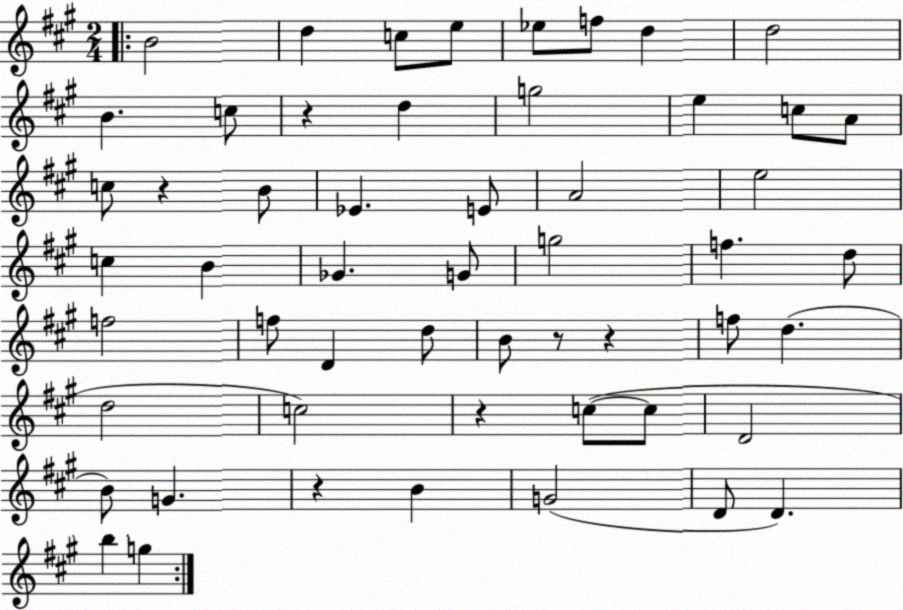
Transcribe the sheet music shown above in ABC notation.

X:1
T:
M:2/4
L:1/8
K:A
|: B4 | d2 =c e | _e =f d2 | d4 |
B3 =c | z2 d2 | =g4 | e2 =c A |
=c z2 B | _E3 =E | A4 | e4 |
=c2 B2 | _G3 =G | =g4 | =f3 d |
=f4 | =f D2 d | B z z2 | =f (d3 |
d4 | =c4) | z2 (=c- =c | D4 |
B) =G3 | z2 B2 | (=G4 | D D3) |
b2 =g2 :|